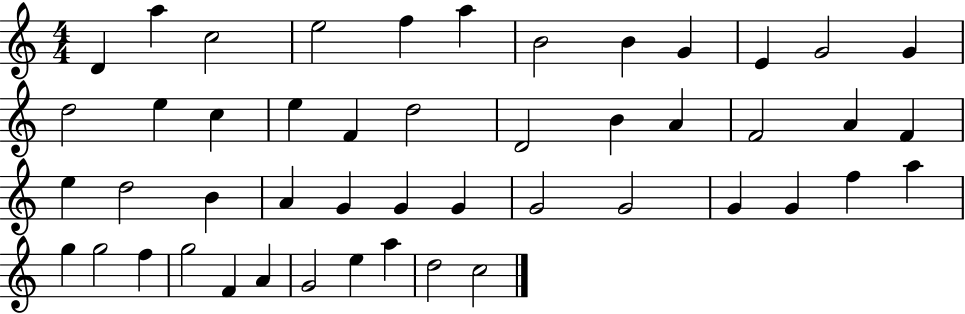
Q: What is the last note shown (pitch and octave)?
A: C5